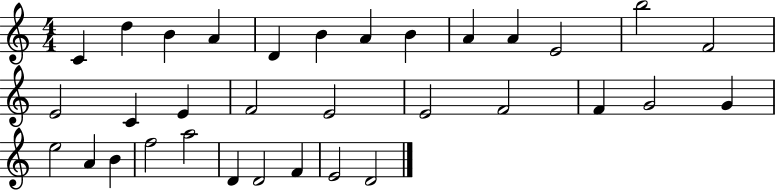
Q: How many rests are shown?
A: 0